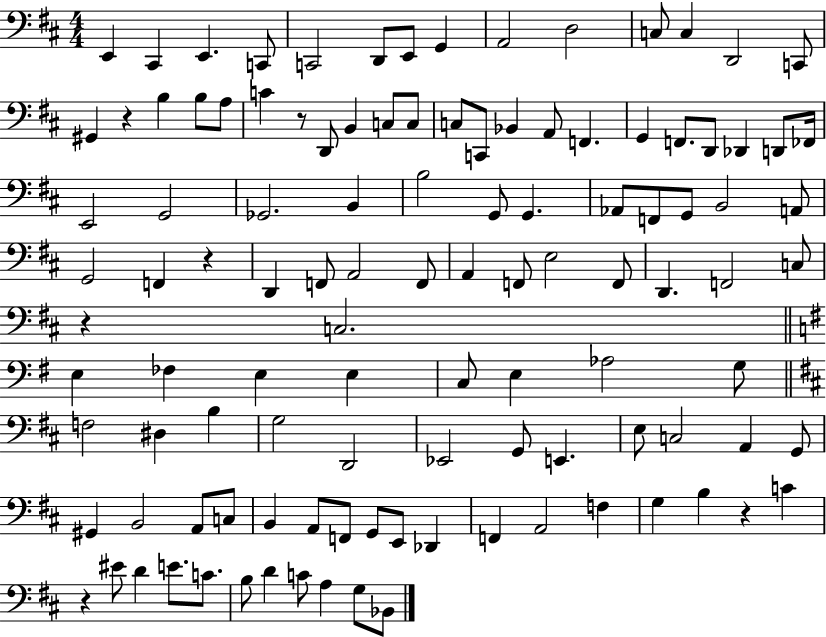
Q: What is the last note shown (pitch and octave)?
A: Bb2